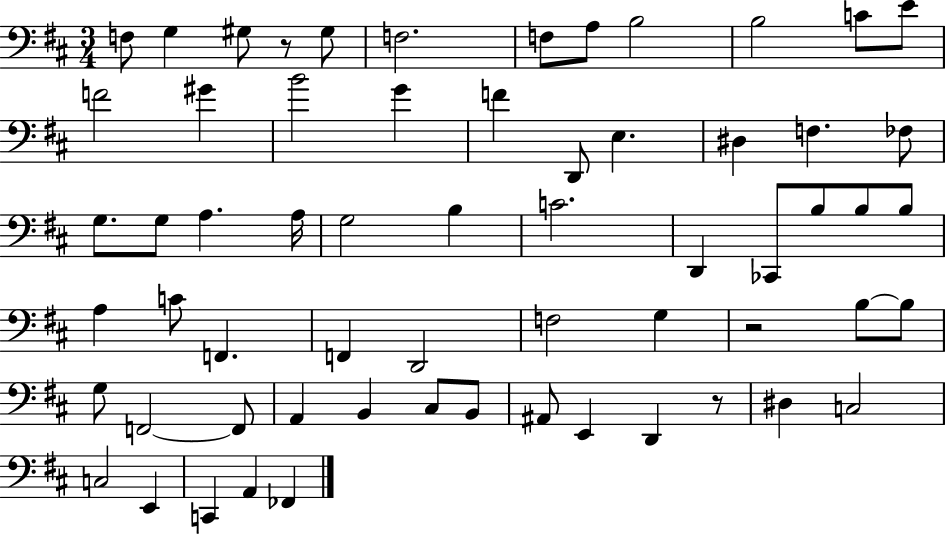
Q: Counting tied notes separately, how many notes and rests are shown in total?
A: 62